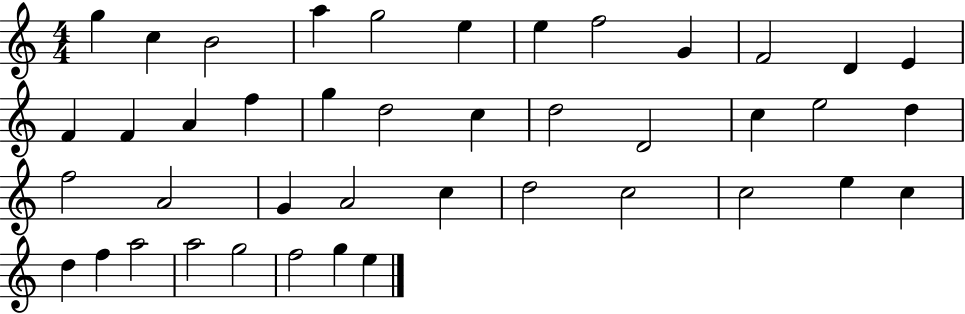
{
  \clef treble
  \numericTimeSignature
  \time 4/4
  \key c \major
  g''4 c''4 b'2 | a''4 g''2 e''4 | e''4 f''2 g'4 | f'2 d'4 e'4 | \break f'4 f'4 a'4 f''4 | g''4 d''2 c''4 | d''2 d'2 | c''4 e''2 d''4 | \break f''2 a'2 | g'4 a'2 c''4 | d''2 c''2 | c''2 e''4 c''4 | \break d''4 f''4 a''2 | a''2 g''2 | f''2 g''4 e''4 | \bar "|."
}